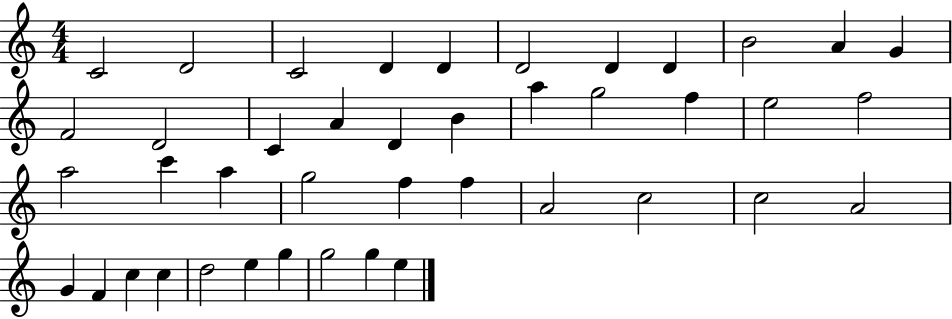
C4/h D4/h C4/h D4/q D4/q D4/h D4/q D4/q B4/h A4/q G4/q F4/h D4/h C4/q A4/q D4/q B4/q A5/q G5/h F5/q E5/h F5/h A5/h C6/q A5/q G5/h F5/q F5/q A4/h C5/h C5/h A4/h G4/q F4/q C5/q C5/q D5/h E5/q G5/q G5/h G5/q E5/q